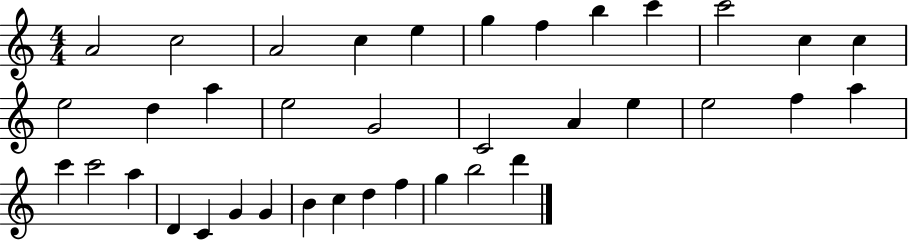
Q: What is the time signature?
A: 4/4